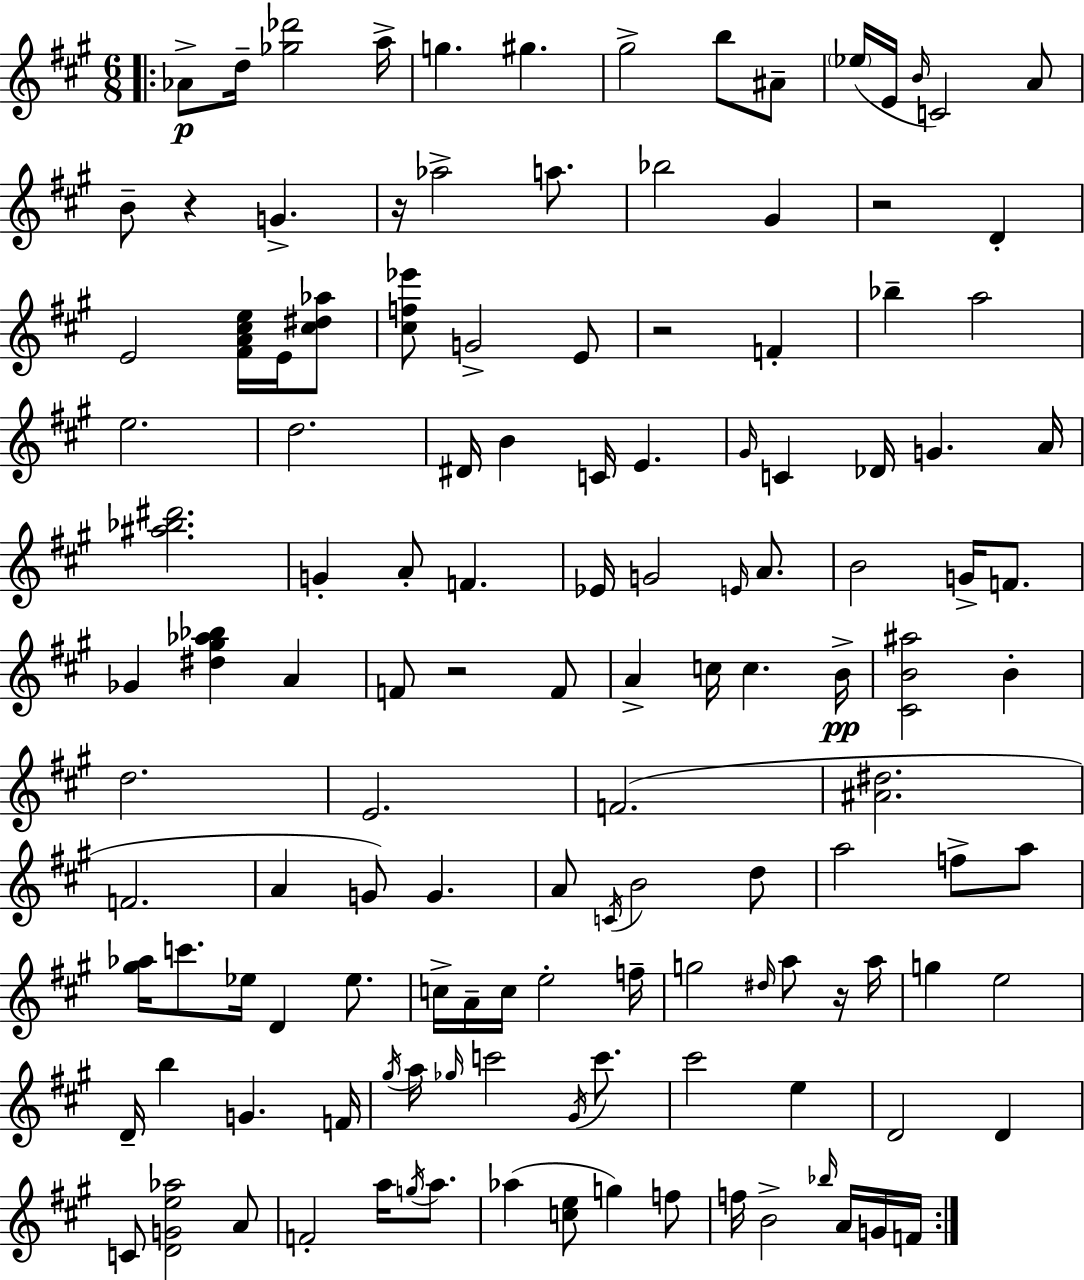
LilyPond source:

{
  \clef treble
  \numericTimeSignature
  \time 6/8
  \key a \major
  \repeat volta 2 { \bar ".|:" aes'8->\p d''16-- <ges'' des'''>2 a''16-> | g''4. gis''4. | gis''2-> b''8 ais'8-- | \parenthesize ees''16( e'16 \grace { b'16 }) c'2 a'8 | \break b'8-- r4 g'4.-> | r16 aes''2-> a''8. | bes''2 gis'4 | r2 d'4-. | \break e'2 <fis' a' cis'' e''>16 e'16 <cis'' dis'' aes''>8 | <cis'' f'' ees'''>8 g'2-> e'8 | r2 f'4-. | bes''4-- a''2 | \break e''2. | d''2. | dis'16 b'4 c'16 e'4. | \grace { gis'16 } c'4 des'16 g'4. a'16 | \break <ais'' bes'' dis'''>2. | g'4-. a'8-. f'4. | ees'16 g'2 \grace { e'16 } a'8. | b'2 g'16-> f'8. | \break ges'4 <dis'' gis'' aes'' bes''>4 a'4 | f'8 r2 f'8 | a'4-> c''16 c''4. b'16->\pp | <cis' b' ais''>2 b'4-. | \break d''2. | e'2. | f'2.( | <ais' dis''>2. | \break f'2. | a'4 g'8) g'4. | a'8 \acciaccatura { c'16 } b'2 d''8 | a''2 f''8-> a''8 | \break <gis'' aes''>16 c'''8. ees''16 d'4 ees''8. | c''16-> a'16-- c''16 e''2-. f''16-- | g''2 \grace { dis''16 } a''8 r16 a''16 | g''4 e''2 | \break d'16-- b''4 g'4. f'16 | \acciaccatura { gis''16 } a''16 \grace { ges''16 } c'''2 \acciaccatura { gis'16 } c'''8. | cis'''2 e''4 | d'2 d'4 | \break c'8 <d' g' e'' aes''>2 a'8 | f'2-. a''16 \acciaccatura { g''16 } a''8. | aes''4( <c'' e''>8 g''4) f''8 | f''16 b'2-> \grace { bes''16 } a'16 g'16 f'16 | \break }
}